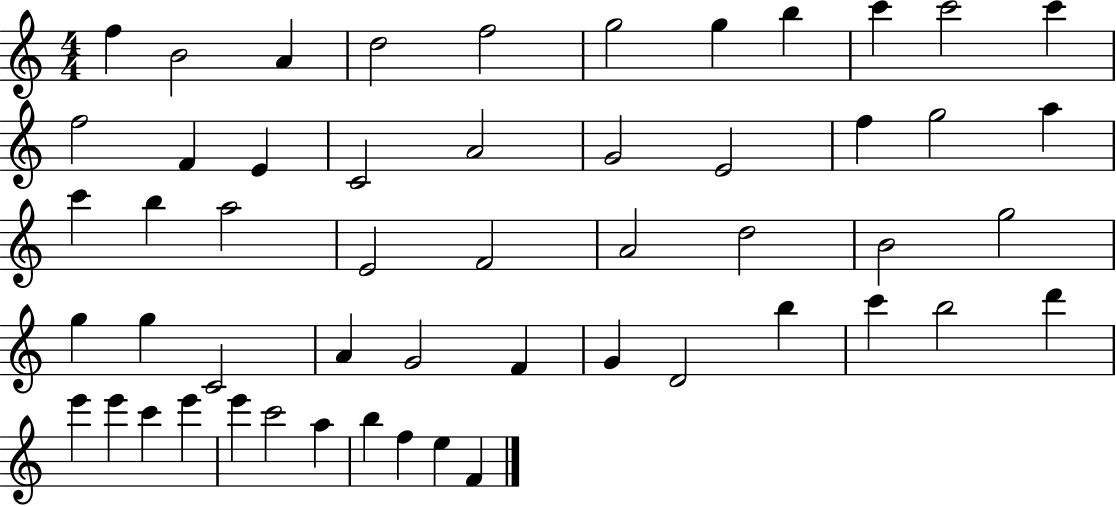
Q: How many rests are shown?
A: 0